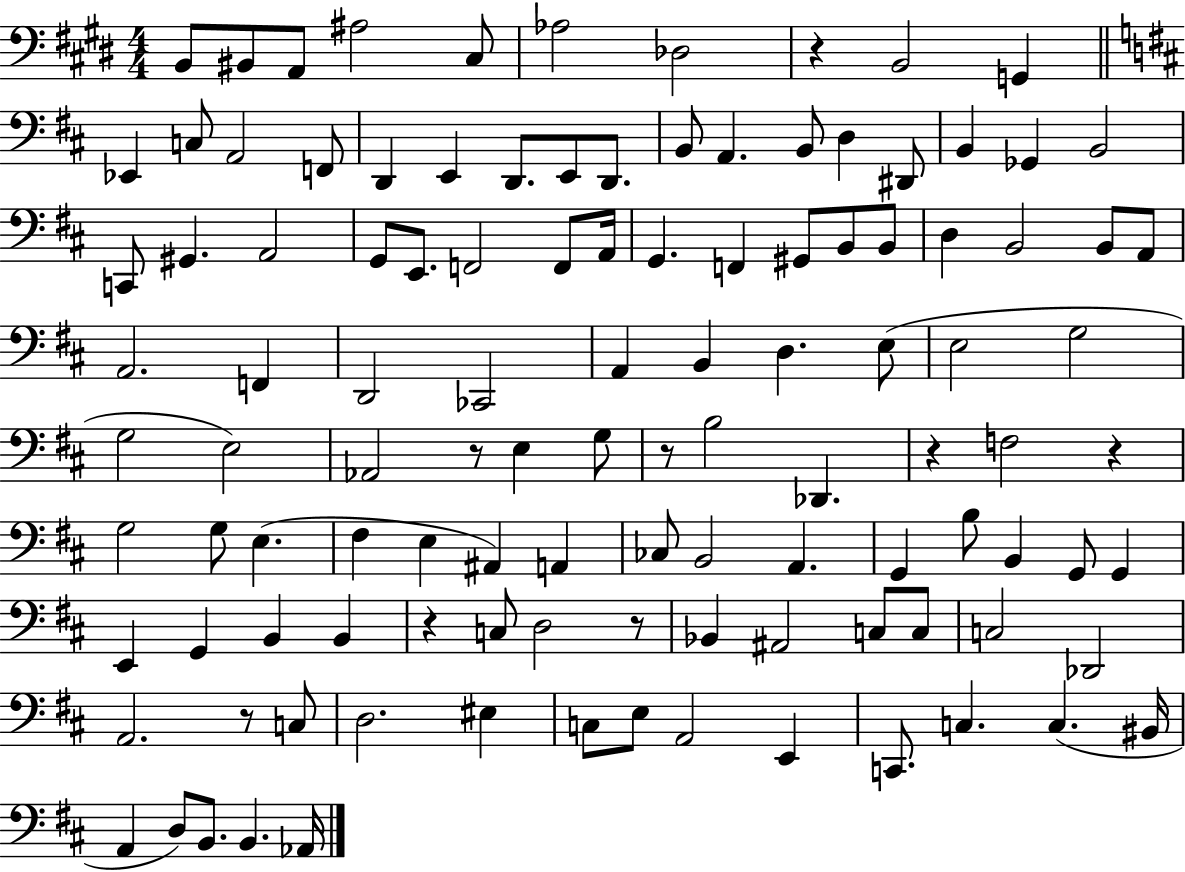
X:1
T:
M:4/4
L:1/8
K:E clef=bass
B,, ^B,, A,, ^A,4 C, | _A,4 _D,4 | z2 B,,4 =G,,2 ||
K:Bm clef=bass
_E,,2 =C, A,,4 =F,, | D,,2 E,,2 D,,3/2 E,, D,,3/2 | B,, A,,3 B,, D,2 ^D,, | B,,2 _G,,2 B,,4 |
=C,, ^G,,3 A,,4 | G,, E,,3/2 =F,,4 =F,, A,,/2 | G,,3 =F,,2 ^G,, B,, B,, | D,2 B,,4 B,, A,, |
A,,6 =F,,2 | D,,4 _C,,4 | A,,2 B,,2 D,3 (E, | E,4 G,4 |
G,4 E,4) | _A,,4 z E,2 G, | z B,4 _D,,3 | z2 =F,4 z2 |
G,4 G, (E,3 | F,2 E,2 ^A,,2) =A,,2 | _C, B,,4 A,,3 | G,,2 B, B,,2 G,, G,,2 |
E,,2 G,,2 B,,2 B,,2 | z2 =C, D,4 z | _B,,2 ^A,,4 =C, =C, | =C,4 _D,,4 |
A,,6 z =C, | D,6 ^E,2 | =C, E, A,,4 E,,2 | =C,,3/2 =C,3 (=C,3 ^B,,/2 |
A,,2 D,) B,,3/2 B,,3 _A,,/2 |]